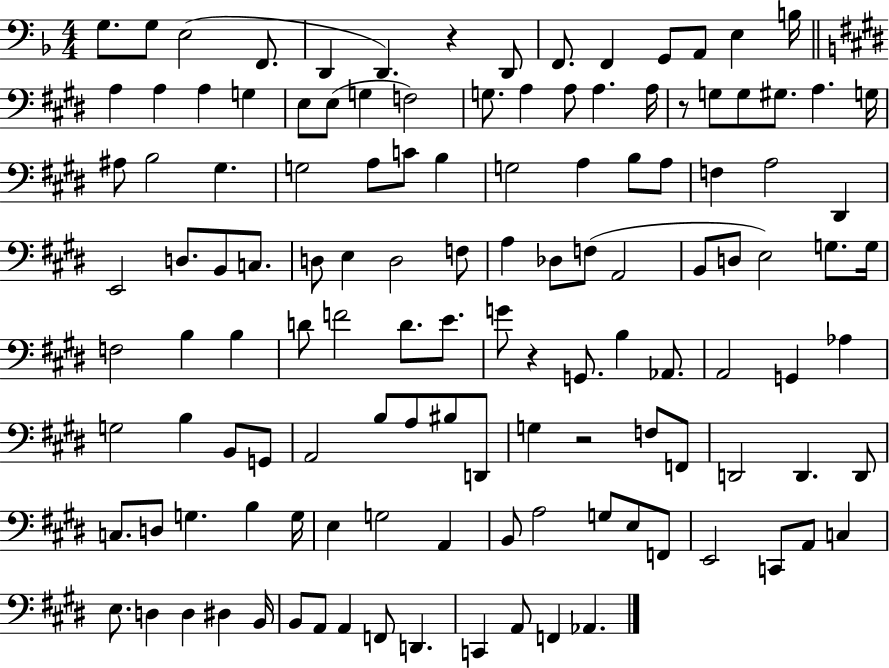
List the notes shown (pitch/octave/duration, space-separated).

G3/e. G3/e E3/h F2/e. D2/q D2/q. R/q D2/e F2/e. F2/q G2/e A2/e E3/q B3/s A3/q A3/q A3/q G3/q E3/e E3/e G3/q F3/h G3/e. A3/q A3/e A3/q. A3/s R/e G3/e G3/e G#3/e. A3/q. G3/s A#3/e B3/h G#3/q. G3/h A3/e C4/e B3/q G3/h A3/q B3/e A3/e F3/q A3/h D#2/q E2/h D3/e. B2/e C3/e. D3/e E3/q D3/h F3/e A3/q Db3/e F3/e A2/h B2/e D3/e E3/h G3/e. G3/s F3/h B3/q B3/q D4/e F4/h D4/e. E4/e. G4/e R/q G2/e. B3/q Ab2/e. A2/h G2/q Ab3/q G3/h B3/q B2/e G2/e A2/h B3/e A3/e B#3/e D2/e G3/q R/h F3/e F2/e D2/h D2/q. D2/e C3/e. D3/e G3/q. B3/q G3/s E3/q G3/h A2/q B2/e A3/h G3/e E3/e F2/e E2/h C2/e A2/e C3/q E3/e. D3/q D3/q D#3/q B2/s B2/e A2/e A2/q F2/e D2/q. C2/q A2/e F2/q Ab2/q.